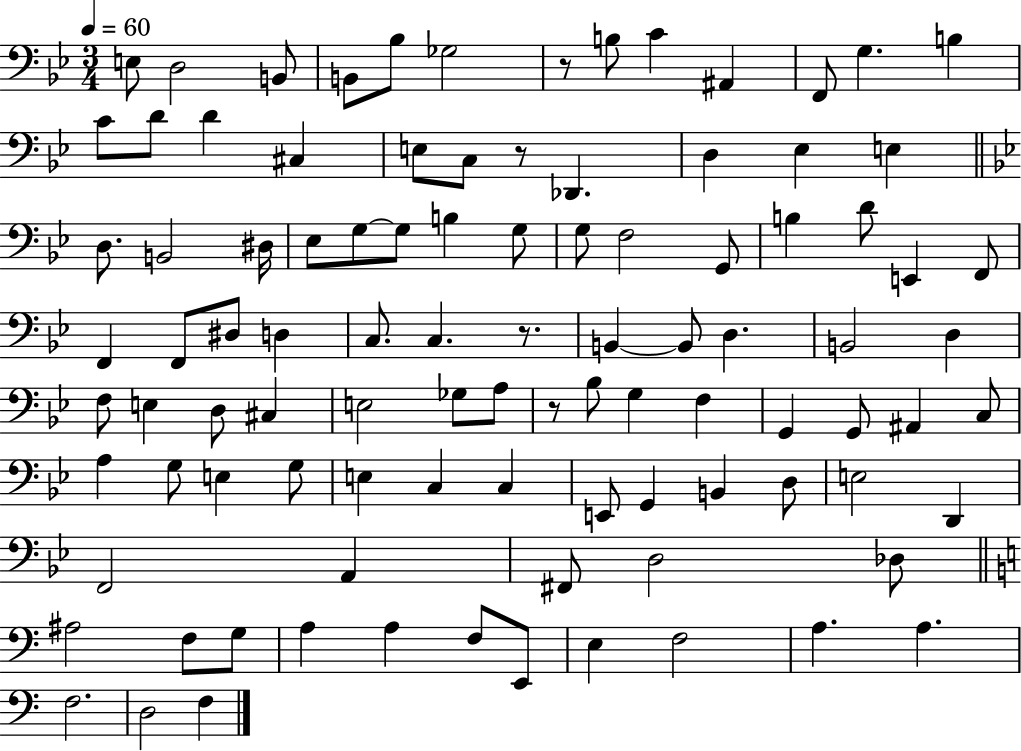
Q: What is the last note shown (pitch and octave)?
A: F3